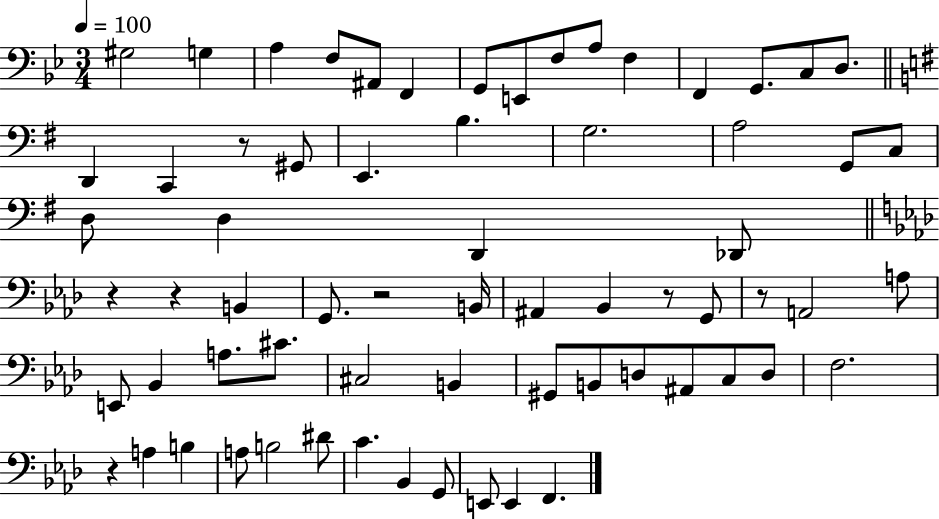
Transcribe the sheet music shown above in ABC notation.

X:1
T:
M:3/4
L:1/8
Q:1/4=100
K:Bb clef=bass
^G,4 =G,2 | A,2 F, ^A,, F,,2 | G,, =E,, F, A, F,2 | F,,2 G,,3/2 C, D,3/2 ||
K:G clef=bass
D,,2 C,,2 z ^G,, | E,,3 B,3 | G,6 | A,4 G,, C, |
D, D,2 D,,2 _D,, ||
K:Ab clef=bass
z2 z2 =B,,2 | G,,3/2 z4 =B,,/2 | ^A,,2 B,,2 z G,, | z =A,,4 =A, |
=E,, B,,2 =A,3/2 ^C3/2 | ^C,4 =B,,2 | ^G,, =B,, =D, ^A,, C, =D, | F,6 |
z2 =A,2 =B,2 | =A, =B,4 ^D | C3 B,,2 G,, | =E,, =E,,2 F,,3 |]